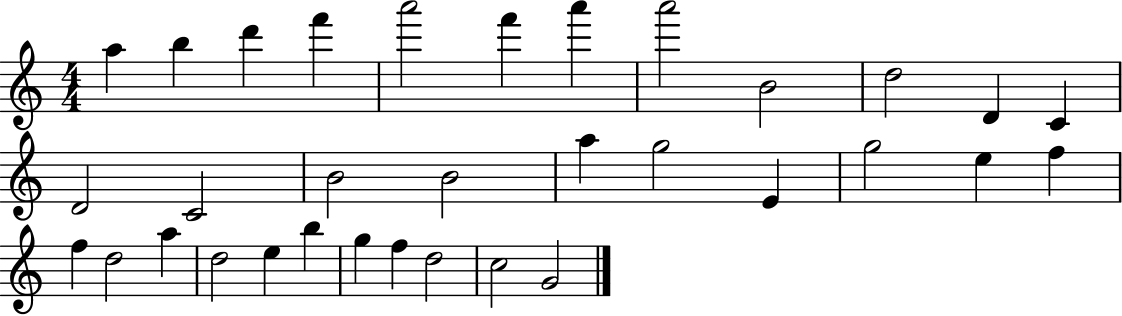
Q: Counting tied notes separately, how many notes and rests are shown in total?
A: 33